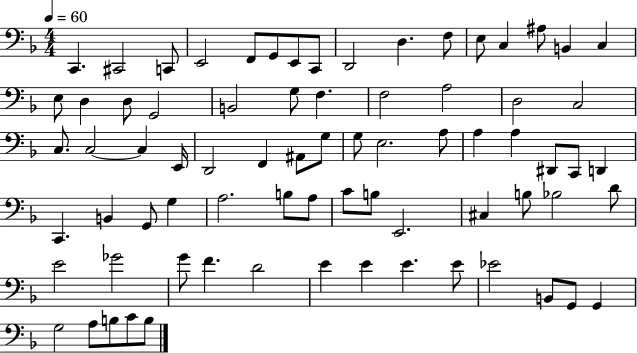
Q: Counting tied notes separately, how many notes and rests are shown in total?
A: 75